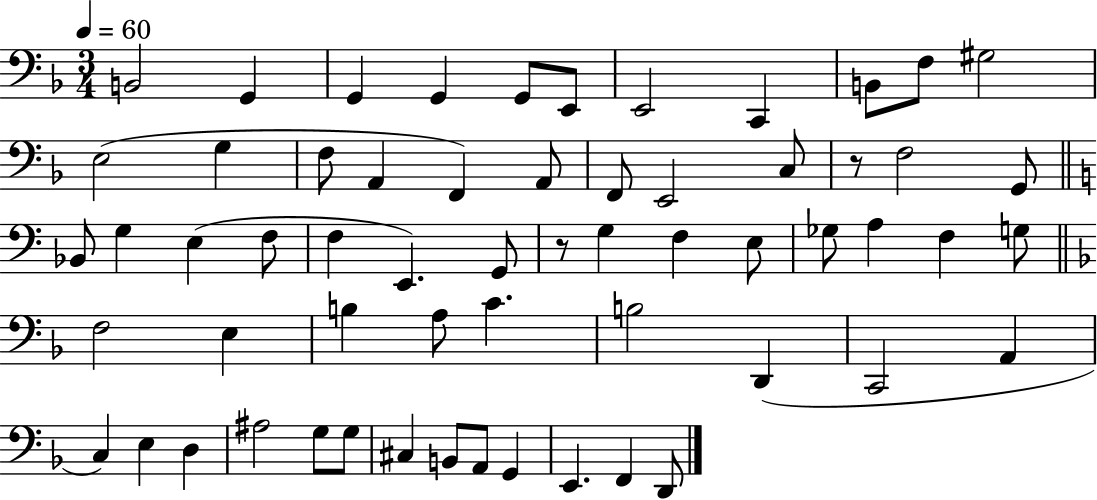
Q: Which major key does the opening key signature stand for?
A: F major